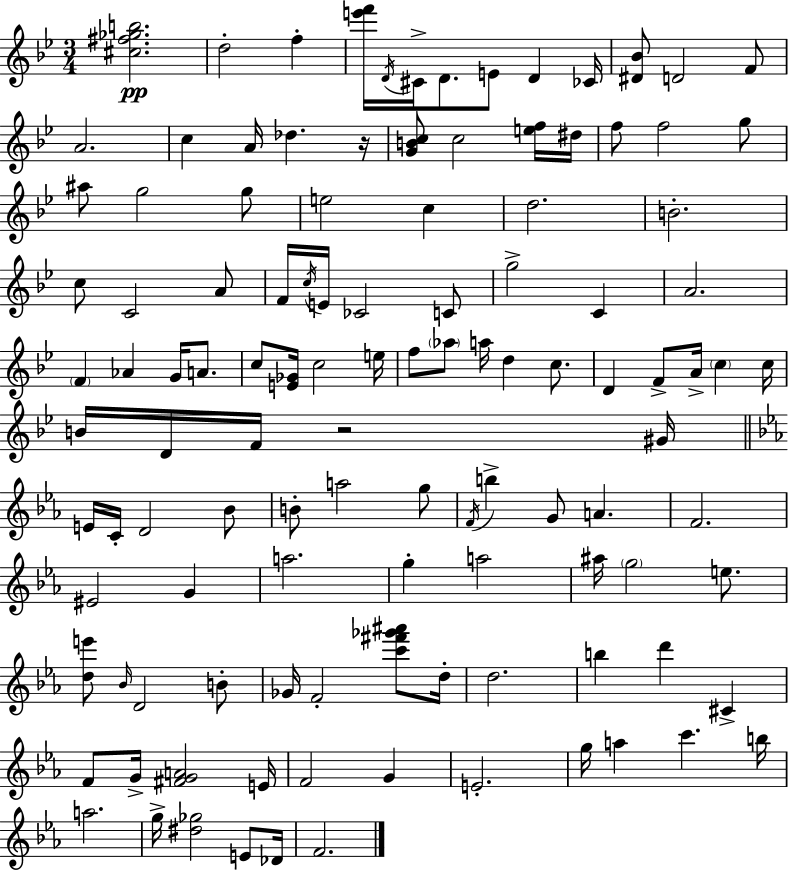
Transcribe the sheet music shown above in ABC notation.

X:1
T:
M:3/4
L:1/8
K:Bb
!pp![^c^f_g=b]6 | .d4 .f2 | [=e'f']/2 {/D/2} !accent!^C/2 D3/2 =E D2 _C/2 | [^DB] =D4 F |
A6 | c2 A/2 _d3 z/2 | [G=Bc] c4 [=ef]/2 ^d/2 | f f4 g |
^a g4 g | =e4 c2 | d6 | .=B6 |
c C4 A | F/2 {/c/2} =E/2 _C4 =C | !accent!g4 C2 | A6 |
F2 _A2 G/2 =A3/2 | c [=E_G]/2 c4 =e/2 | f _a =a/2 d2 c3/2 | D2 !accent!F !accent!A/2 c2 c/2 |
=B/2 D/2 F/2 z4 ^G/2 ||
K:Eb
=E/2 .C/2 D4 B | .=B =a4 g | {/F/2} !accent!=b2 G =A3 | F6 |
^E4 G2 | =a6 | .g2 =a4 | ^a/2 g4 =e3/2 |
[d=e'] {B/2} D4 .=B | _G/2 .F4 [c'^f'_g'^a'] .d/2 | d6 | =b2 d'2 !accent!^C2 |
F !accent!G/2 [^FG=A]4 =E/2 | F4 G2 | .=E6 | g/2 =a2 c'3 =b/2 |
=a6 | !accent!g/2 [^d_g]4 =E _D/2 | F6 |]